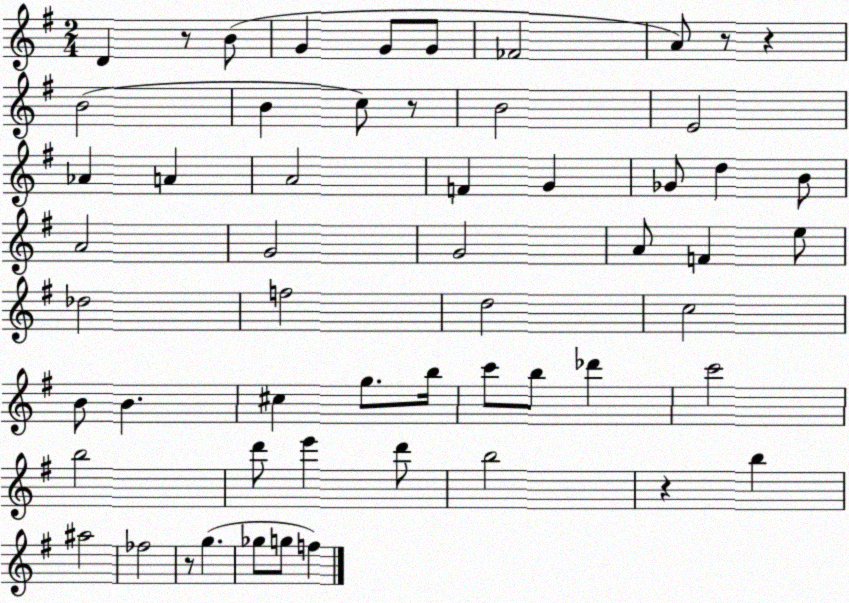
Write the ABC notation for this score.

X:1
T:
M:2/4
L:1/8
K:G
D2 z (B | G2 G G | _F4 | A) z z2 |
(B4 | B2 c) z | B4 | E4 |
_A2 =A2 | A4 | =F2 G2 | _G d2 B |
A4 | G4 | G4 | A =F2 e |
_d4 | =f4 | d4 | c4 |
B B3 | ^c2 g3/2 b/2 | c' b _d'2 | c'4 |
b4 | d' e'2 d' | b4 | z2 b2 |
^a4 | _f4 | z (g3 | _g =g =f2) |]